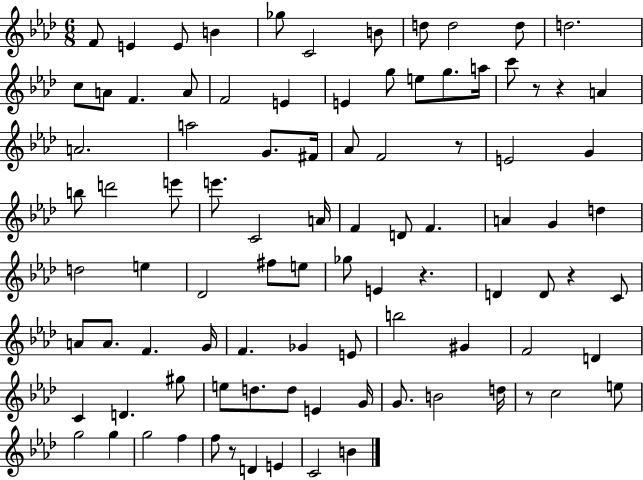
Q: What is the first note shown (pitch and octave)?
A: F4